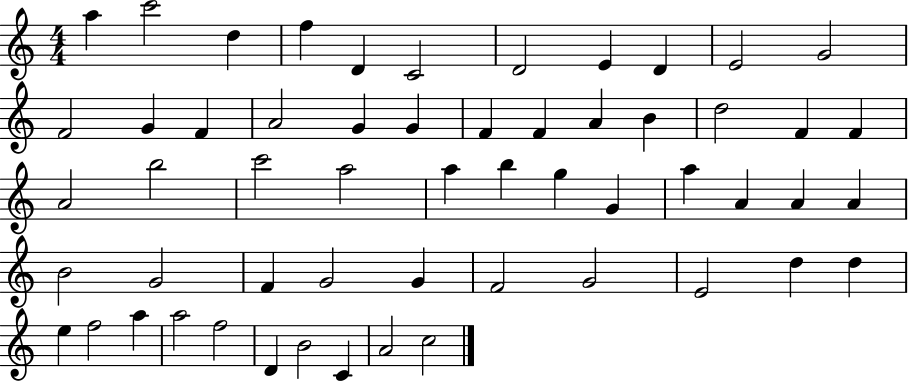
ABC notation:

X:1
T:
M:4/4
L:1/8
K:C
a2 c'4 d2 | f2 D2 C4 | D4 E2 D2 | E4 G4 |
F4 G2 F2 | A4 G2 G2 | F2 F2 A2 B2 | d4 F2 F2 |
A4 b4 | c'4 a4 | a2 b2 g2 G2 | a2 A2 A2 A2 |
B4 G4 | F2 G4 G2 | F4 G4 | E4 d2 d2 |
e2 f4 a2 | a4 f4 | D2 B4 C2 | A4 c4 |]